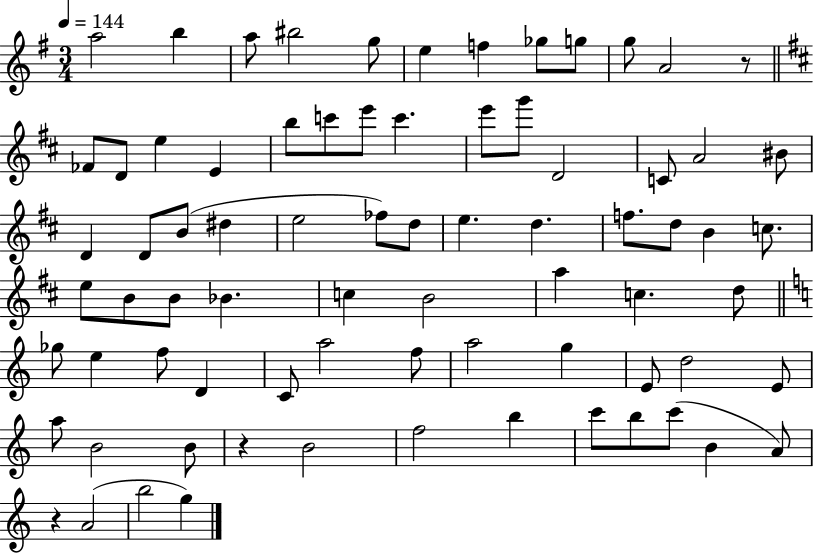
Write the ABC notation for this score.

X:1
T:
M:3/4
L:1/8
Q:1/4=144
K:G
a4 b2 | a ^b4 g | e2 =f2 _g =g | g A4 z ||
K:Bm
_F D e2 E2 | b =c' e' =c'3 | e' g' D4 | =C A4 ^B |
D2 D (B ^d2 | e4 _f) d | e3 d3 | =f3/2 d B2 =c3/2 |
e B B _B3 | =c2 B4 | a2 =c3 d ||
K:Am
_g e2 f D2 | C a4 f | a4 g2 | E d4 E |
a B4 B | z2 B4 | f4 b2 | c' b (c' B2 A) |
z2 (A4 | b4 g2) |]